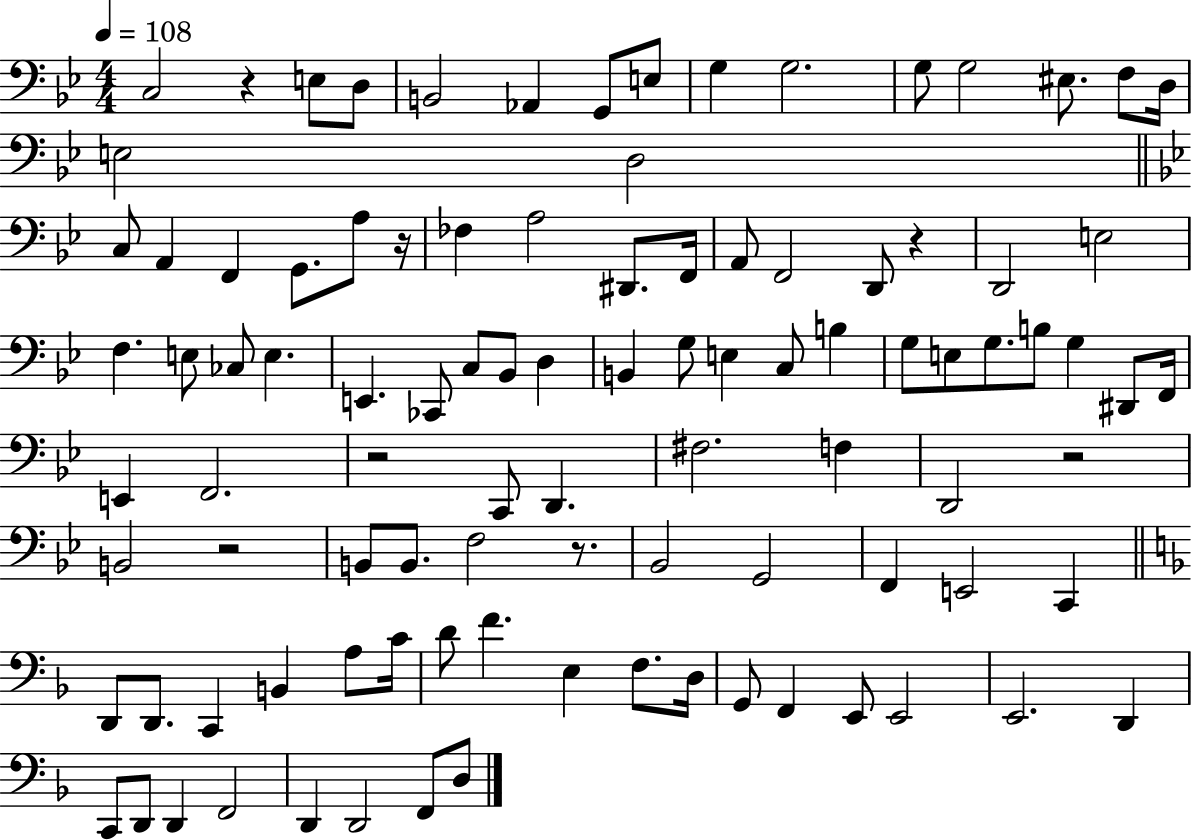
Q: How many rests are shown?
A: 7